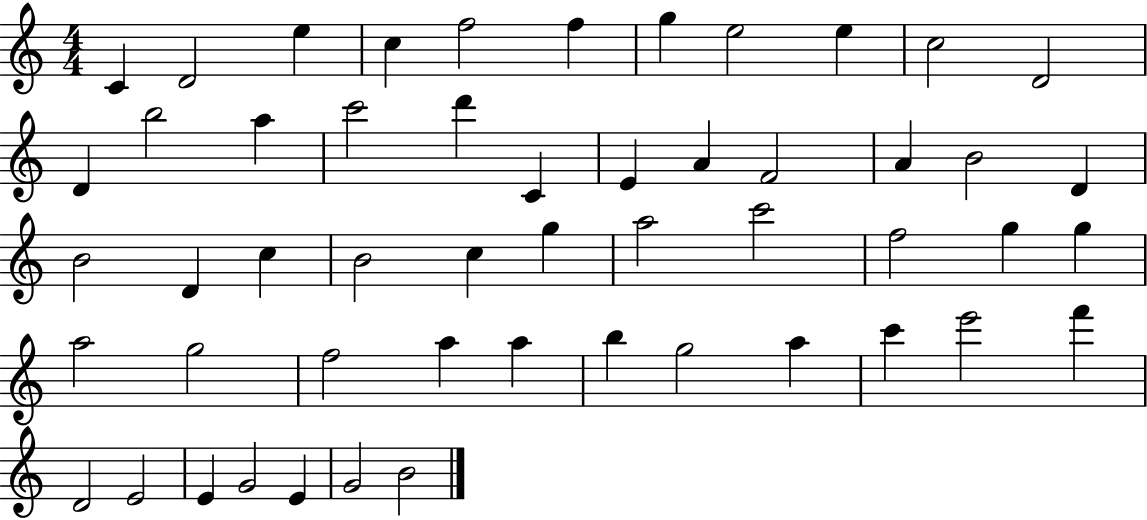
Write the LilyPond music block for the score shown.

{
  \clef treble
  \numericTimeSignature
  \time 4/4
  \key c \major
  c'4 d'2 e''4 | c''4 f''2 f''4 | g''4 e''2 e''4 | c''2 d'2 | \break d'4 b''2 a''4 | c'''2 d'''4 c'4 | e'4 a'4 f'2 | a'4 b'2 d'4 | \break b'2 d'4 c''4 | b'2 c''4 g''4 | a''2 c'''2 | f''2 g''4 g''4 | \break a''2 g''2 | f''2 a''4 a''4 | b''4 g''2 a''4 | c'''4 e'''2 f'''4 | \break d'2 e'2 | e'4 g'2 e'4 | g'2 b'2 | \bar "|."
}